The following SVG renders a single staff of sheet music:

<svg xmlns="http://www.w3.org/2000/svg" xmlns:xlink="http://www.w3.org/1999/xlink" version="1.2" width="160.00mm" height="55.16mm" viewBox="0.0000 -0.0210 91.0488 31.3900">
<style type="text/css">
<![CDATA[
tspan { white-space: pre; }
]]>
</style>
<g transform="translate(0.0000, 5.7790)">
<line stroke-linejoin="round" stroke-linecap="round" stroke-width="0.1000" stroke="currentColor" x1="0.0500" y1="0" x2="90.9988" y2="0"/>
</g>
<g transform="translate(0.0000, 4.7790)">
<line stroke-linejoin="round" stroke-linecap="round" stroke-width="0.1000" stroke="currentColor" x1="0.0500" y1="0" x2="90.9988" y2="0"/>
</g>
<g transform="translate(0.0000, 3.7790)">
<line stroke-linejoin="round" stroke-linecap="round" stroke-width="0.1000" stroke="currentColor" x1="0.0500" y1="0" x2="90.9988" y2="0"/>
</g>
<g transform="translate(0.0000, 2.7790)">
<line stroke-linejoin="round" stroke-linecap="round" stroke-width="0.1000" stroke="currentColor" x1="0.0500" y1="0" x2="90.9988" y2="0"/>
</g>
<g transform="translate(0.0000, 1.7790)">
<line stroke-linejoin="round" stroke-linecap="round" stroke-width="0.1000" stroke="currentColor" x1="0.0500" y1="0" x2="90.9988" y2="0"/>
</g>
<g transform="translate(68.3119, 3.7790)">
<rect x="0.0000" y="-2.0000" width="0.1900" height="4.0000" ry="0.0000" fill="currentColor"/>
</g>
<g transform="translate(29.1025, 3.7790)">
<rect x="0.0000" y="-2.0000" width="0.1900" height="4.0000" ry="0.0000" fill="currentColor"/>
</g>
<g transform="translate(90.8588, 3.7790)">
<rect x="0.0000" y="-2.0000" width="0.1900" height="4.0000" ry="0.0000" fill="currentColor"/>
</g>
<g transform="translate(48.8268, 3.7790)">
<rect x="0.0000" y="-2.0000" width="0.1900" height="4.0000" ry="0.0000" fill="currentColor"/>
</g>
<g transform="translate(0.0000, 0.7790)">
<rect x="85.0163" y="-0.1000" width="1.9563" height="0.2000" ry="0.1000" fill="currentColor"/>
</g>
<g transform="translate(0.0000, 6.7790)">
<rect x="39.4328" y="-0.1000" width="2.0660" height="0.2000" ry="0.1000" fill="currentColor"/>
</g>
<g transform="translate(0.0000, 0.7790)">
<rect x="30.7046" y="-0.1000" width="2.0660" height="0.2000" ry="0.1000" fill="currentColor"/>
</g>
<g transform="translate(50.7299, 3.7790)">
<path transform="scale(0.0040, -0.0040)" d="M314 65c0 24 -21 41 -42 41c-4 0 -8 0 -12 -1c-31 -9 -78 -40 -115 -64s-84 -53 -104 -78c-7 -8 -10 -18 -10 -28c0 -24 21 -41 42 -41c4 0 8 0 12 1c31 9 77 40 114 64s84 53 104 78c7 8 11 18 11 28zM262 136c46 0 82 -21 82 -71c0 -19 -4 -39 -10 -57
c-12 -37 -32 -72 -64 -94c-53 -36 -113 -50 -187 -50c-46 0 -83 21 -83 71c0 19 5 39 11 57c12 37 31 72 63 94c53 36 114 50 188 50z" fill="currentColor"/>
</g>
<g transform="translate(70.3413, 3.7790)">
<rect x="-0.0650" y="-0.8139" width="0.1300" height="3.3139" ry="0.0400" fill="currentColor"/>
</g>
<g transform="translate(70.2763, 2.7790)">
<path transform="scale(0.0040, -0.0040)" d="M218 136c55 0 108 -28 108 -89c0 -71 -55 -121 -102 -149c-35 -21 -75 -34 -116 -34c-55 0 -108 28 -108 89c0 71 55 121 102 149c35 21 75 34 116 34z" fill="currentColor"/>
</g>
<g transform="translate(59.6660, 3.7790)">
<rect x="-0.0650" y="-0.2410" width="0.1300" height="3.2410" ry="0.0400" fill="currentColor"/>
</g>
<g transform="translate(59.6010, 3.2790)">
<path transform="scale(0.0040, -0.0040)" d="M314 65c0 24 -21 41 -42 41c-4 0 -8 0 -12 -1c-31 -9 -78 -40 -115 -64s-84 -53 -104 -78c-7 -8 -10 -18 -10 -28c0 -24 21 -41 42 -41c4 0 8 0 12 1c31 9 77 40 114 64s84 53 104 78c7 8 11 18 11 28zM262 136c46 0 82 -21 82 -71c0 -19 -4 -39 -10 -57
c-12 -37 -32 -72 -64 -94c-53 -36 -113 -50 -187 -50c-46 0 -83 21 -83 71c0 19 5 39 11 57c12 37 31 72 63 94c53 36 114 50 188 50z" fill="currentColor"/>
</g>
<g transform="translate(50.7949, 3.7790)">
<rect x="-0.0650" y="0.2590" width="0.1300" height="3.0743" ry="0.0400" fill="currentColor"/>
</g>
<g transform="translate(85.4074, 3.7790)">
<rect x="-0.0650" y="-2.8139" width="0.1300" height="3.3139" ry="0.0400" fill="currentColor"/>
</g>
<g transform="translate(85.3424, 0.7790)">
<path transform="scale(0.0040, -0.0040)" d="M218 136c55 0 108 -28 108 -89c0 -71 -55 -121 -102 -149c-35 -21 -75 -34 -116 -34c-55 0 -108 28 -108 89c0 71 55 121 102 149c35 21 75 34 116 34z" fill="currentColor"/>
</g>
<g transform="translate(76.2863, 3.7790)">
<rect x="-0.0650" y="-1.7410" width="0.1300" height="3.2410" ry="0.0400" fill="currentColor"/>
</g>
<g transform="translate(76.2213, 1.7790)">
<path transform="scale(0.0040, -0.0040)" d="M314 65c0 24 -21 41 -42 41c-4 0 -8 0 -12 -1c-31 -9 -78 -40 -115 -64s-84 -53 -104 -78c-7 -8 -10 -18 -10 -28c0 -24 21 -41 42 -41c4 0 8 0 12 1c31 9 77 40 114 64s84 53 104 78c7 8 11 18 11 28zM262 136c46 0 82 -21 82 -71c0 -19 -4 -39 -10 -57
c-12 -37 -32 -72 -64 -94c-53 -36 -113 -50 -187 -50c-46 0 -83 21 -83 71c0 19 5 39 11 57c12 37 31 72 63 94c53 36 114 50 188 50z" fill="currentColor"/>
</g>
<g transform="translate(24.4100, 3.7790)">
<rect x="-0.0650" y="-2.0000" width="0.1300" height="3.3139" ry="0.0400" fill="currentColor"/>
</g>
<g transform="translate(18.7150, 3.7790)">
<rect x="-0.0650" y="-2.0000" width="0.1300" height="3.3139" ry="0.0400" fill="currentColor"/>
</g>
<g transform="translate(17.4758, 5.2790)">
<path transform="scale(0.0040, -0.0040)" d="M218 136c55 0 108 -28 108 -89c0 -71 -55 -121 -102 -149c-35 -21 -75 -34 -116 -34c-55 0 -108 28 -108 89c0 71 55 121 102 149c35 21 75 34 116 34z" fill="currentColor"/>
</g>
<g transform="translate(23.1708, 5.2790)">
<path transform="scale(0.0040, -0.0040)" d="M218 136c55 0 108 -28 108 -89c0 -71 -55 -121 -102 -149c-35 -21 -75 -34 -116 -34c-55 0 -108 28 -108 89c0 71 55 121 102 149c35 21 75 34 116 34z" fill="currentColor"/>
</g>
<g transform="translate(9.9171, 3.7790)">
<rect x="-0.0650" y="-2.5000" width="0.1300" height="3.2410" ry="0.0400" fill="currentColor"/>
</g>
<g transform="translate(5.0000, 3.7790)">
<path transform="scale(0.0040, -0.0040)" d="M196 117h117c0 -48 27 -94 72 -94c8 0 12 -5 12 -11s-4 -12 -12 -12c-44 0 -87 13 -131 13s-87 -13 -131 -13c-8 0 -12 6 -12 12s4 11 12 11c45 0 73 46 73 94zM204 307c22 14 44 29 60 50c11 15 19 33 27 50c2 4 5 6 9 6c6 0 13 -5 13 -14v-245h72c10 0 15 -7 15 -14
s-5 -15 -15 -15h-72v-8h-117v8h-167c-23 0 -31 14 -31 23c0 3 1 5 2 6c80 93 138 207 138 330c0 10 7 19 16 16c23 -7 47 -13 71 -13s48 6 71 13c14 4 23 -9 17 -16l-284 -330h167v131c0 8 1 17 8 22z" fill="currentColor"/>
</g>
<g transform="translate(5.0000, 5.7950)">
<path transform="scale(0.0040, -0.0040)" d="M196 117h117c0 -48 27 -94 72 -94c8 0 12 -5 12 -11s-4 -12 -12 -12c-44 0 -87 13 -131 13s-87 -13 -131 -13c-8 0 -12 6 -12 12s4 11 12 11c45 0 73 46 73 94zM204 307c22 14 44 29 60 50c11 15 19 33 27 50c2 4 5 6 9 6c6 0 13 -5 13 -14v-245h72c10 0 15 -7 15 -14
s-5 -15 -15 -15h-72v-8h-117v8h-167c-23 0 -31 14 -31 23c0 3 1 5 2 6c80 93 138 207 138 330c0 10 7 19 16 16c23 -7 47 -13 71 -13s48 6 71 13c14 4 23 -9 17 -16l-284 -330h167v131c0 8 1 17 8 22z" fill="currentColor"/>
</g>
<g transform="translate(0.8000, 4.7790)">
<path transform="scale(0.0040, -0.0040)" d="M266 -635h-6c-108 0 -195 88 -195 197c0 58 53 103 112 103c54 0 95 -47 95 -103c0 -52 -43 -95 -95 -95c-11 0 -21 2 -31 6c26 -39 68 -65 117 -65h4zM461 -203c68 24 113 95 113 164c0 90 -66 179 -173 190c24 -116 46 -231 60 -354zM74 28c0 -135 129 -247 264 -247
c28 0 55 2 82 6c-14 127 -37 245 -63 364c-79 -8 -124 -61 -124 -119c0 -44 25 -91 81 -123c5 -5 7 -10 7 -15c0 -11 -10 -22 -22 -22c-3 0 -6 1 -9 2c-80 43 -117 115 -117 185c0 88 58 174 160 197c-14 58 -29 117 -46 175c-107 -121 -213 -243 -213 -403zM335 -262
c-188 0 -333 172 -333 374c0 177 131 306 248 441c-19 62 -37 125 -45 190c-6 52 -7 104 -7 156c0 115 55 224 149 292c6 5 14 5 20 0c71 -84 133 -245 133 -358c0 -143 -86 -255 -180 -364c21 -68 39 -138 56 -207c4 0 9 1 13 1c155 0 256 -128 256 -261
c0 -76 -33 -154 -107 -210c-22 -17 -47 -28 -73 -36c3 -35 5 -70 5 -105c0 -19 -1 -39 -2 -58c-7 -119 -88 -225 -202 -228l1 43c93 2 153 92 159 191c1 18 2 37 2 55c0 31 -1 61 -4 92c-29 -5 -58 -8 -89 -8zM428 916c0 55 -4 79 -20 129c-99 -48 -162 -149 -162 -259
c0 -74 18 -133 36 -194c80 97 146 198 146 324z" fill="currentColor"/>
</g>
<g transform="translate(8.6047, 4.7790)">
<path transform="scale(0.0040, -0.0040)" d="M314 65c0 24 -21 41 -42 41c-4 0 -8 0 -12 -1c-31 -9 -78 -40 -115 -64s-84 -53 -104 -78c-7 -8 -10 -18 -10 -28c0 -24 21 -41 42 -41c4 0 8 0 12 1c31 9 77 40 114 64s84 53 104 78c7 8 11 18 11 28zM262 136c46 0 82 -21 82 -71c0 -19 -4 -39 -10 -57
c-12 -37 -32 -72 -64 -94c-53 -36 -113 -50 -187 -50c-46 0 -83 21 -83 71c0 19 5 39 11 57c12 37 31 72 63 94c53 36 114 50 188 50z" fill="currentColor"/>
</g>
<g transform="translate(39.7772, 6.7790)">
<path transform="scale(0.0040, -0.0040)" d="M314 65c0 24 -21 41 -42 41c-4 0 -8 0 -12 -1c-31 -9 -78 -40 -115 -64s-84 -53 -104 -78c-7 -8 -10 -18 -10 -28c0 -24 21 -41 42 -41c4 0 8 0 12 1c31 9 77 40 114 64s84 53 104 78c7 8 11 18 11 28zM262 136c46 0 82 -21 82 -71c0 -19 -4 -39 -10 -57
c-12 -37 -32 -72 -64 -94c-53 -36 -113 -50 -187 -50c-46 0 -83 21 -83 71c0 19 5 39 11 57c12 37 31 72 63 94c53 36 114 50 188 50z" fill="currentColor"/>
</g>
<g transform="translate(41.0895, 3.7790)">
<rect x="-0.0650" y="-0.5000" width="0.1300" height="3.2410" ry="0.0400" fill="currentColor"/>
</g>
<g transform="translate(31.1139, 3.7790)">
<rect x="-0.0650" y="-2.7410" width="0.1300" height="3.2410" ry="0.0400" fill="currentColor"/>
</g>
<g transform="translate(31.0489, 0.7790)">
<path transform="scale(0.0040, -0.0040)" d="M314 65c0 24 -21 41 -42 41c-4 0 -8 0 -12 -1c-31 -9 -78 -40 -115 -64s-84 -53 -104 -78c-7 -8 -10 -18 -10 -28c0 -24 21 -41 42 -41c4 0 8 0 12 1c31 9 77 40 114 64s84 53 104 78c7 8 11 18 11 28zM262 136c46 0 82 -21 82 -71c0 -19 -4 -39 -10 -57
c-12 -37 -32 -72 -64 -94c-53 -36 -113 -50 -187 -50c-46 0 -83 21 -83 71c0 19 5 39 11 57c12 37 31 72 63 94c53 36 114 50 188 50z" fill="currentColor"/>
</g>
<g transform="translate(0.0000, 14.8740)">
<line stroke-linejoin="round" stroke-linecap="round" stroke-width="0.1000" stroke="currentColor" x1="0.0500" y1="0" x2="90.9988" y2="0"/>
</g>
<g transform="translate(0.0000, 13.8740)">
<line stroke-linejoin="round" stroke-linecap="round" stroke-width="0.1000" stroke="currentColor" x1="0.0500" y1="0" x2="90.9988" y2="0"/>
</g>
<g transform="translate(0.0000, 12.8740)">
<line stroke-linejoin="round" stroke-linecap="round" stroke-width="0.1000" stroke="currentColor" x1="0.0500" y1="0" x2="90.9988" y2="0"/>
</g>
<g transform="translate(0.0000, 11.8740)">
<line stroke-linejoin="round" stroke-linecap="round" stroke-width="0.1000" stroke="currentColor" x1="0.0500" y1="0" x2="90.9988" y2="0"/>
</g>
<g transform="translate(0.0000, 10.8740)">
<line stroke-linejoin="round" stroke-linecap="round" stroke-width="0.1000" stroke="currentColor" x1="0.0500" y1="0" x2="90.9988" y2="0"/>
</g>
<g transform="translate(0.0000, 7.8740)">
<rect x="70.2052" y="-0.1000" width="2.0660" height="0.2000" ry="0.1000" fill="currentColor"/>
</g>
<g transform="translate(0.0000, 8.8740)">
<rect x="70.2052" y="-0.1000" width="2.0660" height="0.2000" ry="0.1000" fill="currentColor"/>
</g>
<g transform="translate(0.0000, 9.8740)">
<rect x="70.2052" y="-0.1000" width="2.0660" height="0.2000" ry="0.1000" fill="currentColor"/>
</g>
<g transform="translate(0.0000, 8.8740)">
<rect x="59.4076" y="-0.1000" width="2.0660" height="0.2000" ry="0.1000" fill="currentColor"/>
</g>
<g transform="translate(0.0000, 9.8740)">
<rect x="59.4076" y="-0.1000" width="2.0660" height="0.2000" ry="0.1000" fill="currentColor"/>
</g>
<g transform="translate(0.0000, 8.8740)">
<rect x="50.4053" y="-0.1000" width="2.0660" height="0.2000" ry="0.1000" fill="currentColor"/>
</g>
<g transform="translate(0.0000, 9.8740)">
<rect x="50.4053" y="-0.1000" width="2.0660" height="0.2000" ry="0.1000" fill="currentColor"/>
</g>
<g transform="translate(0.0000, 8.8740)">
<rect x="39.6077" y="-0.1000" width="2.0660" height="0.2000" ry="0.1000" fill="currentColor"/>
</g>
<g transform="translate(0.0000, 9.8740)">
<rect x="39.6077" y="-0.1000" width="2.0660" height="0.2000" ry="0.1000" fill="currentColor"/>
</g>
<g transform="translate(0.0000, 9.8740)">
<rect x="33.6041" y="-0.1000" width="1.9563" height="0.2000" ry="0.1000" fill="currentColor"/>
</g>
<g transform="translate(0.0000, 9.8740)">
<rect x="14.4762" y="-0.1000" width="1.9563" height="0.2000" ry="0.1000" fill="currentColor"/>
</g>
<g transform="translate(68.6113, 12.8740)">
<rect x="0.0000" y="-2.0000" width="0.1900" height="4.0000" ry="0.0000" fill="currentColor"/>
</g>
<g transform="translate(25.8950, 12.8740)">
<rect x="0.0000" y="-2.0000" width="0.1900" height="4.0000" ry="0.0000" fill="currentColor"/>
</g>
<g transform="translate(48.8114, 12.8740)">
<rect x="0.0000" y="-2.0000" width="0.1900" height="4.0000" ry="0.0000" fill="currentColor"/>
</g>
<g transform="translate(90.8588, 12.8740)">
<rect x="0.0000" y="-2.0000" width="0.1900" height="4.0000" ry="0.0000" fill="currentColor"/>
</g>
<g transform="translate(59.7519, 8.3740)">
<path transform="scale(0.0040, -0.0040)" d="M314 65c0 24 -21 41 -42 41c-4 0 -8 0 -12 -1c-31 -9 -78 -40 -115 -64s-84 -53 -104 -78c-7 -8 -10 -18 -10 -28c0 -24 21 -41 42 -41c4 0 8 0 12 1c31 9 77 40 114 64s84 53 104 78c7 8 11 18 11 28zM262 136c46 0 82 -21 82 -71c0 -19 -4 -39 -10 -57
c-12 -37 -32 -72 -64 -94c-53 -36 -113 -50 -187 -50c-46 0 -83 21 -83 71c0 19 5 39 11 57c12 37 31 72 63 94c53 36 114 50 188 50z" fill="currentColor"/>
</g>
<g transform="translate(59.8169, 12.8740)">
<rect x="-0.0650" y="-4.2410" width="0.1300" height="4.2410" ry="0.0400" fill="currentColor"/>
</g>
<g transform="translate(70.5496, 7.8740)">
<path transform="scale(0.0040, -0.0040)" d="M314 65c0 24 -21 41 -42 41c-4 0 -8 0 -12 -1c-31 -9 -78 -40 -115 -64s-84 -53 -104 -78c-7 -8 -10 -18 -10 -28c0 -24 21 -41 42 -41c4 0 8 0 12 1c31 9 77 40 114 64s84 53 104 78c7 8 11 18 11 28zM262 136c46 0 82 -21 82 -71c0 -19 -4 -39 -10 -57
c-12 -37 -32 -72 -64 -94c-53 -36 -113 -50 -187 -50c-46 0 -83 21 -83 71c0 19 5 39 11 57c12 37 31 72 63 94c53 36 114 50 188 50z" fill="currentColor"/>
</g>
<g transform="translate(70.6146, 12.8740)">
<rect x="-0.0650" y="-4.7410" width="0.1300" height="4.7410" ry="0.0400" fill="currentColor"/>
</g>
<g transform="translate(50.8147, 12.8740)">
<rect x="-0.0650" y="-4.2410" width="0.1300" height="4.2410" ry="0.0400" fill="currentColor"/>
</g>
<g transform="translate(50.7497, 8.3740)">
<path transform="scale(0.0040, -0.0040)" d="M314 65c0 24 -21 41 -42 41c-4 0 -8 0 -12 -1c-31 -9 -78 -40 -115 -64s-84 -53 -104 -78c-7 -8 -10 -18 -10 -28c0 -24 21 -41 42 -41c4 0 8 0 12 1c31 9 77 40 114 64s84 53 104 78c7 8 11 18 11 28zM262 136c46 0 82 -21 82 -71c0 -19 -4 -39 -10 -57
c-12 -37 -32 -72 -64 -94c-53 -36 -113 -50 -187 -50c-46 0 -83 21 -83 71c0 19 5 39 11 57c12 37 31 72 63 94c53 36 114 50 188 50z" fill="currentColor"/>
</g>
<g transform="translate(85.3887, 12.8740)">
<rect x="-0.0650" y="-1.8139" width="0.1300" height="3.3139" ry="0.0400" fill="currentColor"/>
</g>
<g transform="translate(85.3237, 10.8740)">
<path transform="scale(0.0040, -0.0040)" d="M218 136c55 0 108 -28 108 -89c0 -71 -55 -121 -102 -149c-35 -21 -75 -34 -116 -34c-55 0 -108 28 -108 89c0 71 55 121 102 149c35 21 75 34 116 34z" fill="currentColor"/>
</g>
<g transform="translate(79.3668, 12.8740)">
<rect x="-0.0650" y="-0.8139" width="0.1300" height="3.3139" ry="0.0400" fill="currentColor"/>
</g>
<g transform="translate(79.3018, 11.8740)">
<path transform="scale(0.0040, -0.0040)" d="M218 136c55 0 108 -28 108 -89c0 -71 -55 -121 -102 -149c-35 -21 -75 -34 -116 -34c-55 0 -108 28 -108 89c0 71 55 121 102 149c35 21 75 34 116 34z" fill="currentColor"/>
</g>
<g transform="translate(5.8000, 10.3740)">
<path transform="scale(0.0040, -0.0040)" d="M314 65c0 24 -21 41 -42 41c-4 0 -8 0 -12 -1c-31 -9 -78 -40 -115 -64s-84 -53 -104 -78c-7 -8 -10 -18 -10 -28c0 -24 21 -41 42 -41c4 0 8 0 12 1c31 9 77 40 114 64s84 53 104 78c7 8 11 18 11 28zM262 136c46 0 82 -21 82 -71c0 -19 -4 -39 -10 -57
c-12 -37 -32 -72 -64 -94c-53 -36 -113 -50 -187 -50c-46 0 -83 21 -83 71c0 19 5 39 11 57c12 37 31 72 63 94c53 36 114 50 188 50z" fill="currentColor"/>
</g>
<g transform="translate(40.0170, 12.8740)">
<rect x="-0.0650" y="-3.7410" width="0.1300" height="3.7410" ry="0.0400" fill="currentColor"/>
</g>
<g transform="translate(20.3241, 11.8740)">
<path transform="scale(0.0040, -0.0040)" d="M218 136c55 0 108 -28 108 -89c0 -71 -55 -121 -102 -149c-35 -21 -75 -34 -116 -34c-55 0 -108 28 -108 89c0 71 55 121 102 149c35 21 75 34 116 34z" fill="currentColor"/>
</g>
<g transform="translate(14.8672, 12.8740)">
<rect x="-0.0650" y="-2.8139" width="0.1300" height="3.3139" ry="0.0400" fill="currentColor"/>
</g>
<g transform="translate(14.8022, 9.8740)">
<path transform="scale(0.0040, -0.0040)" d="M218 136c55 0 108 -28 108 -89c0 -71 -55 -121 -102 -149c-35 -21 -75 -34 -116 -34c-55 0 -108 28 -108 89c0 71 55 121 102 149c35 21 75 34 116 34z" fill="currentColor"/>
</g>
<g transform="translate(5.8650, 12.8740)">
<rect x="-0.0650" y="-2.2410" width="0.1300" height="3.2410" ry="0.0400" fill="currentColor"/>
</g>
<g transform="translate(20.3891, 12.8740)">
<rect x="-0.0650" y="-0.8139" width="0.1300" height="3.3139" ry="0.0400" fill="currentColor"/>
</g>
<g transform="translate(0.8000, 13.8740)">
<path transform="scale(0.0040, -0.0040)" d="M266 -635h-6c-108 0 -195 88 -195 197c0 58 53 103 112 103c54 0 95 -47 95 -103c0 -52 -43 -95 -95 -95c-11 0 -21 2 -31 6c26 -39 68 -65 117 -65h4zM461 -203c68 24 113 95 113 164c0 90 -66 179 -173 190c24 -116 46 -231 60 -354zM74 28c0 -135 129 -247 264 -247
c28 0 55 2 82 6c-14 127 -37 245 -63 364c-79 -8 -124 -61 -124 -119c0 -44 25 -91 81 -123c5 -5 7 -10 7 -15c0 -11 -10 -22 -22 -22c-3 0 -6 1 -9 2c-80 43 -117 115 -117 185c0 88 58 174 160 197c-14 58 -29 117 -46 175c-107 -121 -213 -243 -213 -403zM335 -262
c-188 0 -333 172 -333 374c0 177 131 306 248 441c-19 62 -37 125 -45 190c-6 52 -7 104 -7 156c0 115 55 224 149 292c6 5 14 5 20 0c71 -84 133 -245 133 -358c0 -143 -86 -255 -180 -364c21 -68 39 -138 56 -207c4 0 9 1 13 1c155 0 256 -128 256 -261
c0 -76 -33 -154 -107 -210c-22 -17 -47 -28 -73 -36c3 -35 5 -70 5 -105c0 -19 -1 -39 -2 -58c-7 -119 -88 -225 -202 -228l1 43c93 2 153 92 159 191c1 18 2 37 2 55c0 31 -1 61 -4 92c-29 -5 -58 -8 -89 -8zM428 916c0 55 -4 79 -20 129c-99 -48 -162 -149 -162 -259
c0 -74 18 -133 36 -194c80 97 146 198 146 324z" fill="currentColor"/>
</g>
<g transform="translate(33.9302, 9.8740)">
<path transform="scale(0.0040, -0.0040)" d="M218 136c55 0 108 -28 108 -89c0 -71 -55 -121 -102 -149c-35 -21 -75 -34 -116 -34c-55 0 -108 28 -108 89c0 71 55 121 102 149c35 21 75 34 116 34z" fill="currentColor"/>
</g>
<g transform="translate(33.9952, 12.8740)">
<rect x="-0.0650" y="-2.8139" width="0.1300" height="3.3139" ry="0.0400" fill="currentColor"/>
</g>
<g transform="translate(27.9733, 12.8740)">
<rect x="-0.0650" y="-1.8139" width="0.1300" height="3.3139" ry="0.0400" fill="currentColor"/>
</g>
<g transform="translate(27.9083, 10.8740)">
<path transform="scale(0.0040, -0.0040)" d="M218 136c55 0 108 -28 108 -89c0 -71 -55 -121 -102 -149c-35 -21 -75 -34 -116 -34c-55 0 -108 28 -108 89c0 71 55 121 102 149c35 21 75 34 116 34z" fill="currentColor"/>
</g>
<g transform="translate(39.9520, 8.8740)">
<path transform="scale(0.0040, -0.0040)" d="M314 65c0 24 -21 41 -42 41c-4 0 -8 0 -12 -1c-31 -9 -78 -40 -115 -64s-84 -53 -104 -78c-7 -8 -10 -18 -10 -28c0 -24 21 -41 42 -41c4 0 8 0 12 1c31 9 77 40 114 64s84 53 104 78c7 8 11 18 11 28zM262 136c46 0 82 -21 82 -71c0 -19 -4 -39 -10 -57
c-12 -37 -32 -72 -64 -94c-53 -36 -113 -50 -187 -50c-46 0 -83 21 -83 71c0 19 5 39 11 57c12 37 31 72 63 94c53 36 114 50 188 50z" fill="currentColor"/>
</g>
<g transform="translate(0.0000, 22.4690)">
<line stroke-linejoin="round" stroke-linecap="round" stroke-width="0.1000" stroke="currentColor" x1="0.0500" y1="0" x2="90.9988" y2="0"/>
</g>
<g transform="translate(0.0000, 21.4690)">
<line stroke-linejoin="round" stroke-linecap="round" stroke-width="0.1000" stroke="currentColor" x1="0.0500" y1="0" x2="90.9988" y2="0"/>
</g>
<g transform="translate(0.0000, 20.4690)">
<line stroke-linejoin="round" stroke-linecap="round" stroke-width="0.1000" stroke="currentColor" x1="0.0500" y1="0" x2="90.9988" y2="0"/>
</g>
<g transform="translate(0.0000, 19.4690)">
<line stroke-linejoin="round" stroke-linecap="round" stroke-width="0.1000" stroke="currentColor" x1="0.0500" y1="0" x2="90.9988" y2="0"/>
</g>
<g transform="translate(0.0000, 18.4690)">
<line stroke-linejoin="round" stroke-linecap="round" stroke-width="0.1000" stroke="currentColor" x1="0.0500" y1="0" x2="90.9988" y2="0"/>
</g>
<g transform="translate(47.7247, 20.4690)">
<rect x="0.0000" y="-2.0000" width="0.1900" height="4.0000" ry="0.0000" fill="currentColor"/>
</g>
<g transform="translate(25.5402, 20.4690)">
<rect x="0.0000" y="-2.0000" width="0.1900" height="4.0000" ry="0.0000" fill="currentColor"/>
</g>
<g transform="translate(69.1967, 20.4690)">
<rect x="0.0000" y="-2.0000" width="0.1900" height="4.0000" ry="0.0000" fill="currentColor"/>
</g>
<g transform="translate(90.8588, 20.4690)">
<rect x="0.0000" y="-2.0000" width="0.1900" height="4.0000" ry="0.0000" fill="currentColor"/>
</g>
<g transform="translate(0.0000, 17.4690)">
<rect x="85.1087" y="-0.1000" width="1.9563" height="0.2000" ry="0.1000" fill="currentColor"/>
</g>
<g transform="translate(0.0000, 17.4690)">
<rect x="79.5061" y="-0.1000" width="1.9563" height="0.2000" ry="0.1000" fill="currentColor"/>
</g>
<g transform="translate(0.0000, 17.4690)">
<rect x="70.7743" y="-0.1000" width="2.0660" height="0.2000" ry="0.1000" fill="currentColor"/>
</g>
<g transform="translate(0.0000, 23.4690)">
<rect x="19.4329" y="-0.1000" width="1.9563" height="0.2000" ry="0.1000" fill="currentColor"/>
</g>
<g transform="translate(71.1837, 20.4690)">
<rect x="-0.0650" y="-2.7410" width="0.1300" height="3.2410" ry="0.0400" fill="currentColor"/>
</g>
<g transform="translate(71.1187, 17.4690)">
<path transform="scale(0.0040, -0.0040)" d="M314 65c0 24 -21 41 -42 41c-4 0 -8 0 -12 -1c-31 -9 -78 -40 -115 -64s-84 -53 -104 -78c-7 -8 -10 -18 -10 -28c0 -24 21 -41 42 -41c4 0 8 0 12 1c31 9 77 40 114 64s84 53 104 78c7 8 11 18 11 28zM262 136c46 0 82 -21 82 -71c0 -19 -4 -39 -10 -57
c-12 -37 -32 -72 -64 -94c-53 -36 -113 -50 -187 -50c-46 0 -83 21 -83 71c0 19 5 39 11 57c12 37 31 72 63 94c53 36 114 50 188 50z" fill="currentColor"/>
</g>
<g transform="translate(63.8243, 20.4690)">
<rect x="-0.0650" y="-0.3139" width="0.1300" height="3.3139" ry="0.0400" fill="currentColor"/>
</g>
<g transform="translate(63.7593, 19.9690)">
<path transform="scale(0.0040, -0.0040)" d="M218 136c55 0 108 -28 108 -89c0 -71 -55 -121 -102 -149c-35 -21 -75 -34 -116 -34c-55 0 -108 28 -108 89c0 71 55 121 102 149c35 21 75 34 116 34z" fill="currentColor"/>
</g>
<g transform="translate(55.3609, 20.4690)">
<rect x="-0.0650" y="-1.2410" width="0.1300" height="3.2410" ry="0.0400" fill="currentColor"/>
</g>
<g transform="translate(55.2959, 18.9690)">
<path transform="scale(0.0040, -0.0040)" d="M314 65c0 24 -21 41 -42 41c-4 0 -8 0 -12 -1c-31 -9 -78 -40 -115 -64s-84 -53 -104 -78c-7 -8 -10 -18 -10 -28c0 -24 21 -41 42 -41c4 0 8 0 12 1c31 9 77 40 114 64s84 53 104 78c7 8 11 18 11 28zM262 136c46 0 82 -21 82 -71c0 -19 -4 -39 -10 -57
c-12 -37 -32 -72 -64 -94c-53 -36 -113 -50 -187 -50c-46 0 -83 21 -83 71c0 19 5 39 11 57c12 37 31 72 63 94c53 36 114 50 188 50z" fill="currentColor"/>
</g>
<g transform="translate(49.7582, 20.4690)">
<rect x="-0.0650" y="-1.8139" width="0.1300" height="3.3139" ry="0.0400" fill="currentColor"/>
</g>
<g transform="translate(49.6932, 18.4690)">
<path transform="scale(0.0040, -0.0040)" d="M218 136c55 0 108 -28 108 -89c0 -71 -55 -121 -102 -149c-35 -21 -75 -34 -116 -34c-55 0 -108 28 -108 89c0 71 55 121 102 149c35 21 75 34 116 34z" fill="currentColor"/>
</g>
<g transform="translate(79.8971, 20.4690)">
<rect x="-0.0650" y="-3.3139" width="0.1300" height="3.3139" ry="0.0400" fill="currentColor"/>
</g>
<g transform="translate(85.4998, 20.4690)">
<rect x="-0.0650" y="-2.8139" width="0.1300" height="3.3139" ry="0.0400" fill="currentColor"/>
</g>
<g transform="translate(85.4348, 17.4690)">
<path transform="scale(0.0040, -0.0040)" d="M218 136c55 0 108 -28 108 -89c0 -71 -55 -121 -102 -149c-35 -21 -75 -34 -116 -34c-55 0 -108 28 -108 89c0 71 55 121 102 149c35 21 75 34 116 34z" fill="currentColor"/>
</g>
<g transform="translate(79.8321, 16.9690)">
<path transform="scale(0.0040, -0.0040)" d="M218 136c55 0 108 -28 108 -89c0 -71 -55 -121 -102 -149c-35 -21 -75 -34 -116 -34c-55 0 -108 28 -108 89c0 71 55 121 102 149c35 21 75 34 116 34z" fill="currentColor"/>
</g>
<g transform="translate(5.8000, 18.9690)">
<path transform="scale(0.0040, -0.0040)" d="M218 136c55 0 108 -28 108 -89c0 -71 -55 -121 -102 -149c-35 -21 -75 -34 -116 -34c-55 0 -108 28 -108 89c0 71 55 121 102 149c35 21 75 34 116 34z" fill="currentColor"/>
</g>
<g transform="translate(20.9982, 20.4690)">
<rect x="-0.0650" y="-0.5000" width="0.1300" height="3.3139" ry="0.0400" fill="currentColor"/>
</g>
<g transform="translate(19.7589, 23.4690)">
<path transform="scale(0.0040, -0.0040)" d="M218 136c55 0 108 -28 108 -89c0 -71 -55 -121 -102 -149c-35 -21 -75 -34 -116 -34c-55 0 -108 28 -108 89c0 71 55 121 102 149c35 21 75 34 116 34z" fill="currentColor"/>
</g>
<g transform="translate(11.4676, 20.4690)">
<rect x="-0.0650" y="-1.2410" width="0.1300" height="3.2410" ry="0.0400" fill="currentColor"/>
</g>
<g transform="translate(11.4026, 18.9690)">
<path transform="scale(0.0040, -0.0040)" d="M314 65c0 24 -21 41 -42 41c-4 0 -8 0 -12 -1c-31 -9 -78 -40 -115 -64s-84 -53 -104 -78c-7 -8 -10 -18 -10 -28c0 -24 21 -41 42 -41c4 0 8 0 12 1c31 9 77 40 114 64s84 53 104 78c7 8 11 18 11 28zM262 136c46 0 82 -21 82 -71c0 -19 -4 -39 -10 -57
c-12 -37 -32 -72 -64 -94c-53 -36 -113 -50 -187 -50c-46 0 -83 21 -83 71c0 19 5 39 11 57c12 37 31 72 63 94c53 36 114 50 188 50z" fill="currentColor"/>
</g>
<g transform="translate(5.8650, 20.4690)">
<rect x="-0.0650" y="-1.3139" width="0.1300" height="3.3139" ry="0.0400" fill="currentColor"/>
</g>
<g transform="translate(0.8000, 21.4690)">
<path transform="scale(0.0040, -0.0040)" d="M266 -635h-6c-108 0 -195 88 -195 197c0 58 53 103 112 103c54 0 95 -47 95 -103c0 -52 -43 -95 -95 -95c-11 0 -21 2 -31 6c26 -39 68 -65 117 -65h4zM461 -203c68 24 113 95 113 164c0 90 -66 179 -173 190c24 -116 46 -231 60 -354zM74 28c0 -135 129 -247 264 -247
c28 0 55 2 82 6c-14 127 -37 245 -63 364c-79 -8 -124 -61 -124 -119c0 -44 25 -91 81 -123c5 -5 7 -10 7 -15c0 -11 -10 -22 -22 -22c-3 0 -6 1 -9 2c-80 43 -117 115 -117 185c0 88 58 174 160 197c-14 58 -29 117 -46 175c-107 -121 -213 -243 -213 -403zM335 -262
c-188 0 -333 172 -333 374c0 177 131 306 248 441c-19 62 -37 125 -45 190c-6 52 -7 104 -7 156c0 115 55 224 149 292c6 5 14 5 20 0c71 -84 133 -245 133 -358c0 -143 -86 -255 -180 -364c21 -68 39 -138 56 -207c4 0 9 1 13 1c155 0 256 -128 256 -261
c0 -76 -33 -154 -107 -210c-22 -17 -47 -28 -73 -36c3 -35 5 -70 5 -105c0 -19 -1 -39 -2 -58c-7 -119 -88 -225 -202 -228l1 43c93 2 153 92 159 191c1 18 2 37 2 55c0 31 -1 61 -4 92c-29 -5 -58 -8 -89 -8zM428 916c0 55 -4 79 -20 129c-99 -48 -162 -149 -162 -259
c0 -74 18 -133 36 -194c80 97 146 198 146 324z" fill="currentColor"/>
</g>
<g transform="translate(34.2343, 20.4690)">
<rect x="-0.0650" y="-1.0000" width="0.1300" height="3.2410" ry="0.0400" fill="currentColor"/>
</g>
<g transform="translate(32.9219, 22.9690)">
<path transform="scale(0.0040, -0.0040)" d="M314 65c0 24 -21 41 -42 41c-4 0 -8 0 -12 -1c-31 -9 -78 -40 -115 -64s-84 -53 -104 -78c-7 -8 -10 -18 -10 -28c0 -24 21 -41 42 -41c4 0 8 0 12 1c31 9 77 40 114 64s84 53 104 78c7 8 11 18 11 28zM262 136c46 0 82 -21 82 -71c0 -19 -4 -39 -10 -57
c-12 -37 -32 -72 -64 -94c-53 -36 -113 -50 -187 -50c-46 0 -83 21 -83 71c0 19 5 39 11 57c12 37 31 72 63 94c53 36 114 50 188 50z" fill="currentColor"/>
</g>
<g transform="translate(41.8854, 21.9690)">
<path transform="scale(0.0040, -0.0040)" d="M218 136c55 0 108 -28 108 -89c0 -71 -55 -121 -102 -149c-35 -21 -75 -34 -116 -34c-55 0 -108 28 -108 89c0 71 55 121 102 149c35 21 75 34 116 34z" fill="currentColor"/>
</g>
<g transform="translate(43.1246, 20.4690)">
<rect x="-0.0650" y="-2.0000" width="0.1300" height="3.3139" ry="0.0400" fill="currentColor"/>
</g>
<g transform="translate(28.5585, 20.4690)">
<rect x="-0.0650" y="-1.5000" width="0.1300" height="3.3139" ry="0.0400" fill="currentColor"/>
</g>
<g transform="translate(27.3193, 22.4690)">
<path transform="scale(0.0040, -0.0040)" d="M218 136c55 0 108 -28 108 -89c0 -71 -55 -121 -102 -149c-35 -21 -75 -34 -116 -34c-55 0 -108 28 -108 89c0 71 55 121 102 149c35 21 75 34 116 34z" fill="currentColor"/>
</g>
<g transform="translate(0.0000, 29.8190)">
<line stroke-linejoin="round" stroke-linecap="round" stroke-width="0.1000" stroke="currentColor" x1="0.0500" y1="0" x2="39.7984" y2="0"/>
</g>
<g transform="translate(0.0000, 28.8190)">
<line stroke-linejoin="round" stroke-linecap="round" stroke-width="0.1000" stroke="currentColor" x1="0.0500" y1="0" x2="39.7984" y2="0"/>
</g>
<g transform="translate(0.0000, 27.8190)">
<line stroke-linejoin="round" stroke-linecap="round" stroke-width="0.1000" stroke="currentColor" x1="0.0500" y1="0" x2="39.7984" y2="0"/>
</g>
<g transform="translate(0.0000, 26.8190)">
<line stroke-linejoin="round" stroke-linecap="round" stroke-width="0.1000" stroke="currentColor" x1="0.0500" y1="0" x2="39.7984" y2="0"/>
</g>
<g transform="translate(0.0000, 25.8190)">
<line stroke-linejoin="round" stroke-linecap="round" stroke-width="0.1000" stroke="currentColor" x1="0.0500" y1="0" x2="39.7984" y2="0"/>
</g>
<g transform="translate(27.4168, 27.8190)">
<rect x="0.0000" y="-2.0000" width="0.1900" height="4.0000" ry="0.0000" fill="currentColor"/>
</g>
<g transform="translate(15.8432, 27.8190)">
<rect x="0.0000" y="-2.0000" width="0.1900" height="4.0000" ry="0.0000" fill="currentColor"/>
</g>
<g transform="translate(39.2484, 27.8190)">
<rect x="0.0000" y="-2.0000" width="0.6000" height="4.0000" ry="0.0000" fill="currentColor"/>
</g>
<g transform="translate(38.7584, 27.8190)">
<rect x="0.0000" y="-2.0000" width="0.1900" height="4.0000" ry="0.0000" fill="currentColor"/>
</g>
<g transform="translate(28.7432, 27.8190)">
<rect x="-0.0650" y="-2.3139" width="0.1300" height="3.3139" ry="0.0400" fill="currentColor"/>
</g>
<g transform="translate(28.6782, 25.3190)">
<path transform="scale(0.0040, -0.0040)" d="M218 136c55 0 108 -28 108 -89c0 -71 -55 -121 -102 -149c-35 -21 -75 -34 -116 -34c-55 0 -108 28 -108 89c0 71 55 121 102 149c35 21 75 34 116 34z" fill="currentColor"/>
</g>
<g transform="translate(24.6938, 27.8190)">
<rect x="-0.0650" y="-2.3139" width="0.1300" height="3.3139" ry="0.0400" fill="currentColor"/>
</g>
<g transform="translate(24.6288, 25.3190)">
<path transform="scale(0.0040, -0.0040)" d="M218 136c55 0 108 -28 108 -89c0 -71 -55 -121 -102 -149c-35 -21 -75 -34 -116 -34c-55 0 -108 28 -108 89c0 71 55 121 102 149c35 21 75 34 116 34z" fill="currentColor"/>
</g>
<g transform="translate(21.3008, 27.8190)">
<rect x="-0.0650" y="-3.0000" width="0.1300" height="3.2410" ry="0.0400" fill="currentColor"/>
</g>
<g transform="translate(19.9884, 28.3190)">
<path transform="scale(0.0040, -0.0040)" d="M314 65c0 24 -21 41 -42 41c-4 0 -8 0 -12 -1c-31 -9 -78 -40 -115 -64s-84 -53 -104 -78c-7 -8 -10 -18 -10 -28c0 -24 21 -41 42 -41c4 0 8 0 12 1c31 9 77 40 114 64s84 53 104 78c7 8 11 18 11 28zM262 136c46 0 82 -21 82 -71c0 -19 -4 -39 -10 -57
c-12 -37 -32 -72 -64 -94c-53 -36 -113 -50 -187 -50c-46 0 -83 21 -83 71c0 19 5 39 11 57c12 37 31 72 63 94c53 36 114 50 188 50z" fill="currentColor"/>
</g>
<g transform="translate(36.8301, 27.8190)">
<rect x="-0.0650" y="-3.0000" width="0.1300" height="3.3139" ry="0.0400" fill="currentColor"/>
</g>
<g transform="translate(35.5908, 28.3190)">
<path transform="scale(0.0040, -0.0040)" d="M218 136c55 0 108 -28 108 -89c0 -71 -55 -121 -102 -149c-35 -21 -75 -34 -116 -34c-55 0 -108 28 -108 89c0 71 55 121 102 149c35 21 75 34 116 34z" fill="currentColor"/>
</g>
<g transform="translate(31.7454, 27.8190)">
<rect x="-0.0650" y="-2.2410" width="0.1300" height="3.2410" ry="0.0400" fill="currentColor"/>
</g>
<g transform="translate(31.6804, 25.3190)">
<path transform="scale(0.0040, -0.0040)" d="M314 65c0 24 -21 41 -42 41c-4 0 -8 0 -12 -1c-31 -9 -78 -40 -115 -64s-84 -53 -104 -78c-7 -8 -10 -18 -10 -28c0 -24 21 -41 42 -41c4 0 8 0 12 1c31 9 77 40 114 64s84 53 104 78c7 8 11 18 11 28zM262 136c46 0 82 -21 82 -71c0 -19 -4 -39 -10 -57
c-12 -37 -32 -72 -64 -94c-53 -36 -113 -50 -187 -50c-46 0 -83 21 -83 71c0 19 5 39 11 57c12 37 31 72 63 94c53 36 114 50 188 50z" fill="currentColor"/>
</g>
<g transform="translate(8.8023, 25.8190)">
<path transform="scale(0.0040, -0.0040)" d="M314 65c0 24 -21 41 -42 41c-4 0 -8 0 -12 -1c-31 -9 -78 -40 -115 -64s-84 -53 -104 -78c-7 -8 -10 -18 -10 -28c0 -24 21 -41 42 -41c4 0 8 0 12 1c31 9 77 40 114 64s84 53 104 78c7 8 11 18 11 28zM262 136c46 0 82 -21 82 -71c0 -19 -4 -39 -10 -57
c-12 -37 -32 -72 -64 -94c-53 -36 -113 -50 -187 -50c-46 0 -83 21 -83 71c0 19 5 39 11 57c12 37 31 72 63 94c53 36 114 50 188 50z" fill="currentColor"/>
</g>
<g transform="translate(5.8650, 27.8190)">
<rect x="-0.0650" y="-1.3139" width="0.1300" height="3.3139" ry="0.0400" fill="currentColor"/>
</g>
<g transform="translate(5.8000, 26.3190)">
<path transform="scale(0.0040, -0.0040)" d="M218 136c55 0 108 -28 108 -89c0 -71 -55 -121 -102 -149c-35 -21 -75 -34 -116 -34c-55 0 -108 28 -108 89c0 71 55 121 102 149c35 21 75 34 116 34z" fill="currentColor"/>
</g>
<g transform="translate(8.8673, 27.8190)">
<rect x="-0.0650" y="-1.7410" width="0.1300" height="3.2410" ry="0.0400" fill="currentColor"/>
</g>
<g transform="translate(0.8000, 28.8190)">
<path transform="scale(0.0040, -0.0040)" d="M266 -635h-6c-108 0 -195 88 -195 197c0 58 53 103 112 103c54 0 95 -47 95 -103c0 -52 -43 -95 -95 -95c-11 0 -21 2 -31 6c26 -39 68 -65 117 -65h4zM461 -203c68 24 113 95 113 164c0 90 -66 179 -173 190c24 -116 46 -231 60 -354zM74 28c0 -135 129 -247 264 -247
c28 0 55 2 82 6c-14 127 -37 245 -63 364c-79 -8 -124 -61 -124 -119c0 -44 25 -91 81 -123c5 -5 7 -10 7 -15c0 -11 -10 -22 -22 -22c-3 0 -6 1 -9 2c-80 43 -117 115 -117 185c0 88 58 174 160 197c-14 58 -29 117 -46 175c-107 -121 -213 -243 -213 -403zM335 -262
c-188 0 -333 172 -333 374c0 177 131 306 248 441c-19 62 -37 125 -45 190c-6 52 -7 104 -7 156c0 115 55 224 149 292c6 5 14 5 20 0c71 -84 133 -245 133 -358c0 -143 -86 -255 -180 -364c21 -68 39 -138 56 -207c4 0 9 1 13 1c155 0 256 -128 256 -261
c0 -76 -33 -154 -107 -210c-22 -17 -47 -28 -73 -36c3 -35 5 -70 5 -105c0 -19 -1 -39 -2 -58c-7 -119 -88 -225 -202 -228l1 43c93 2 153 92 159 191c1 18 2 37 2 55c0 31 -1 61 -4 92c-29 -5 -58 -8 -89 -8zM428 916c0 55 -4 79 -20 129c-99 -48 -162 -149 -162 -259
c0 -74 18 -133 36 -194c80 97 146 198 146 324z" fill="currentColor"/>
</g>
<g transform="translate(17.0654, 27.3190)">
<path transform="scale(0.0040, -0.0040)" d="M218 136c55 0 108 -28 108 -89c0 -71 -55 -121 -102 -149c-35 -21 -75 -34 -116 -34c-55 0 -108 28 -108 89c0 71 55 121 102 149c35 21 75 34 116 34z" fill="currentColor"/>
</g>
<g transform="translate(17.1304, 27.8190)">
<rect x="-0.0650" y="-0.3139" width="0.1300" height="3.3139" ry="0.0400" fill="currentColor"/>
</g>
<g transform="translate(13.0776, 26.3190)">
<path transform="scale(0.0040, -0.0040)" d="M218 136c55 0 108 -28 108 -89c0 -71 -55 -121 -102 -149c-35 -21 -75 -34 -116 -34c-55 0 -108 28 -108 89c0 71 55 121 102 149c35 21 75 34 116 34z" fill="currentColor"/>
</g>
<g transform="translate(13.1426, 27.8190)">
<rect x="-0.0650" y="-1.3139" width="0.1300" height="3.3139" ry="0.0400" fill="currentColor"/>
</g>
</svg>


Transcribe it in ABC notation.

X:1
T:
M:4/4
L:1/8
K:C
G4 F2 F2 | a4 C4 | B4 c4 | d2 f4 a2 |
g4 a2 d2 | f2 a2 c'4 | d'4 d'4 | e'4 d2 f2 |
e2 e4 C2 | E2 D4 F2 | f2 e4 c2 | a4 b2 a2 |
e2 f4 e2 | c2 A4 g2 | g2 g4 A2 |]